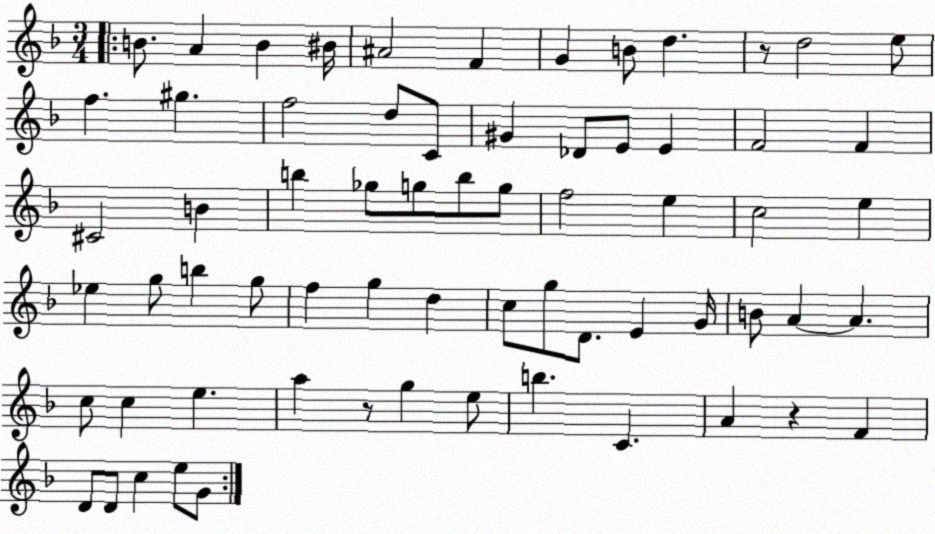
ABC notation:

X:1
T:
M:3/4
L:1/8
K:F
|: =B3/2 A2 =B2 ^B/2 | ^A4 F2 | G2 =B d3 | z d4 e |
f3 ^g3 | f4 d C | ^G2 _D E E2 | F4 F2 |
^C4 =B2 | =b2 _g =g =b =g | f4 e2 | c4 e2 |
_e2 g =b2 g | f2 g2 d2 | c g D3/2 E2 G/2 | =B A2- A3 |
c c2 e3 | a2 z g2 e | =b3 C3 | A2 z2 F2 |
D D c2 e G :|